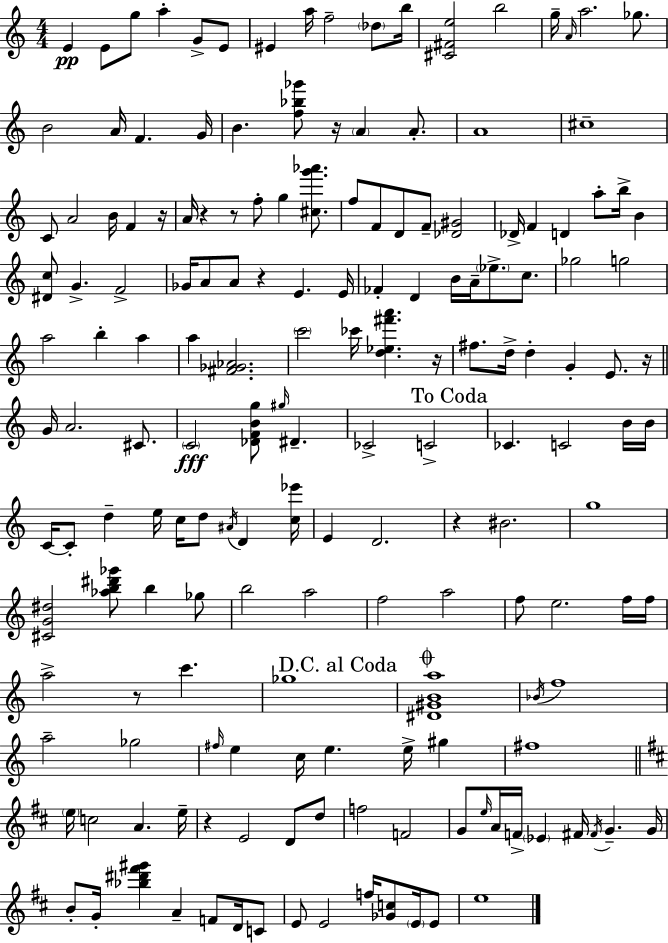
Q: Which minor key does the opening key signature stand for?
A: A minor